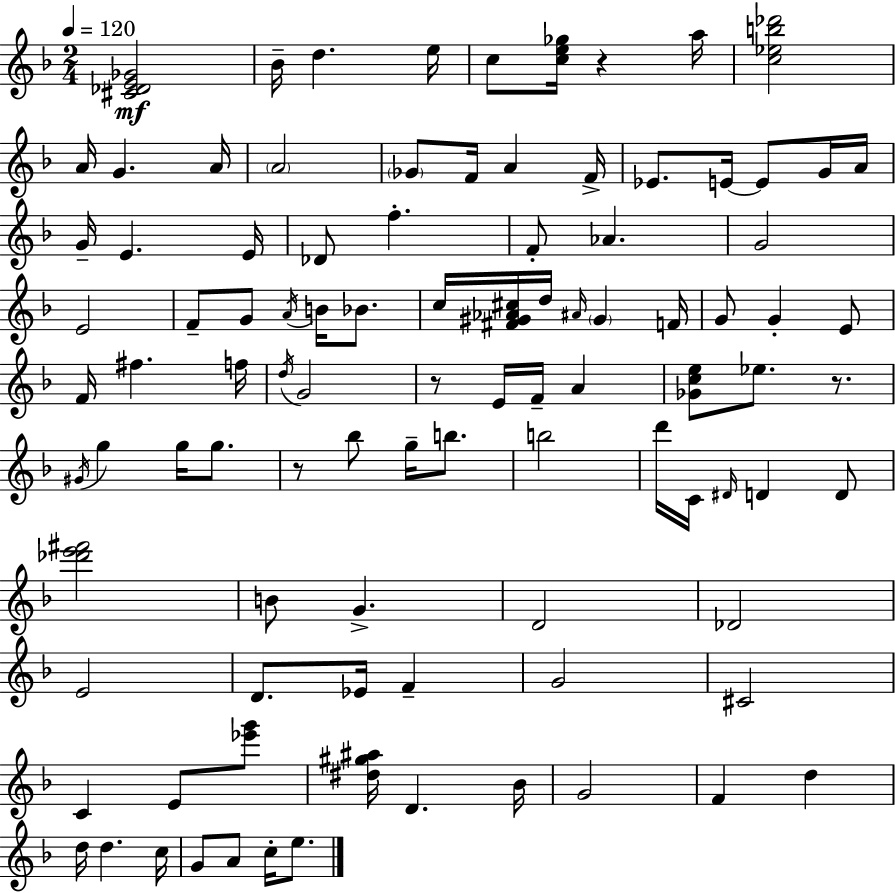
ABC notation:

X:1
T:
M:2/4
L:1/8
Q:1/4=120
K:F
!mf![^C_DE_G]4 | !tenuto!B/2 d3 e/2 | c [ce_g]/2 z2 a/2 | [c_e=b_d']4 |
A/2 G3 A/2 | A4 | _G F/2 A2 !accent!F/2 | _E3/2 =E/2- =E G/2 A/2 |
!tenuto!G/2 E3 E/2 | _D .f3 | .F _A3 | G4 |
E4 | !tenuto!F G {/A/2} =B/2 _B3/2 | c/2 [^F^G_A^c]/2 d/2 {^A/2} ^G2 =F/2 | G .G2 E |
F/2 ^f3 =f/2 | {/d/2} G4 | z E/2 !tenuto!F/2 A2 | [_Gce] _e3/2 z3/2 |
{/^G/2} =g2 =g/2 =g3/2 | z b !tenuto!g/2 =b3/2 | =b4 | d'/2 C/2 {^D/2} =D2 =D |
[_d'e'^f']4 | =B !accent!G3 | D4 | _D4 |
E4 | D3/2 _E/2 !tenuto!F2 | G4 | ^C4 |
C2 E [_e'g'] | [^d^g^a]/2 =D3 B/2 | G4 | F2 d2 |
d/2 d3 c/2 | G A .c/2 e3/2 |]